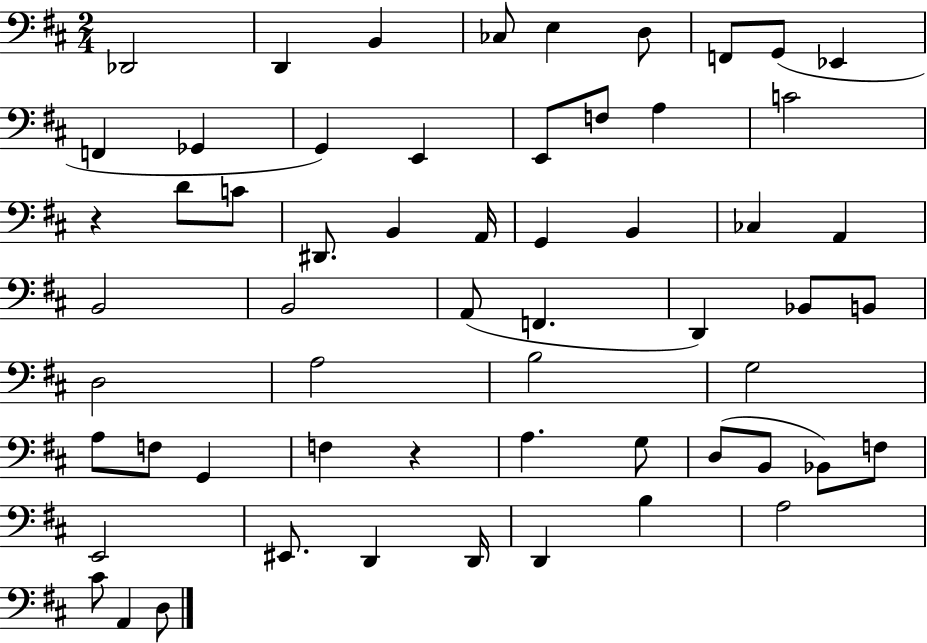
Db2/h D2/q B2/q Cb3/e E3/q D3/e F2/e G2/e Eb2/q F2/q Gb2/q G2/q E2/q E2/e F3/e A3/q C4/h R/q D4/e C4/e D#2/e. B2/q A2/s G2/q B2/q Cb3/q A2/q B2/h B2/h A2/e F2/q. D2/q Bb2/e B2/e D3/h A3/h B3/h G3/h A3/e F3/e G2/q F3/q R/q A3/q. G3/e D3/e B2/e Bb2/e F3/e E2/h E#2/e. D2/q D2/s D2/q B3/q A3/h C#4/e A2/q D3/e